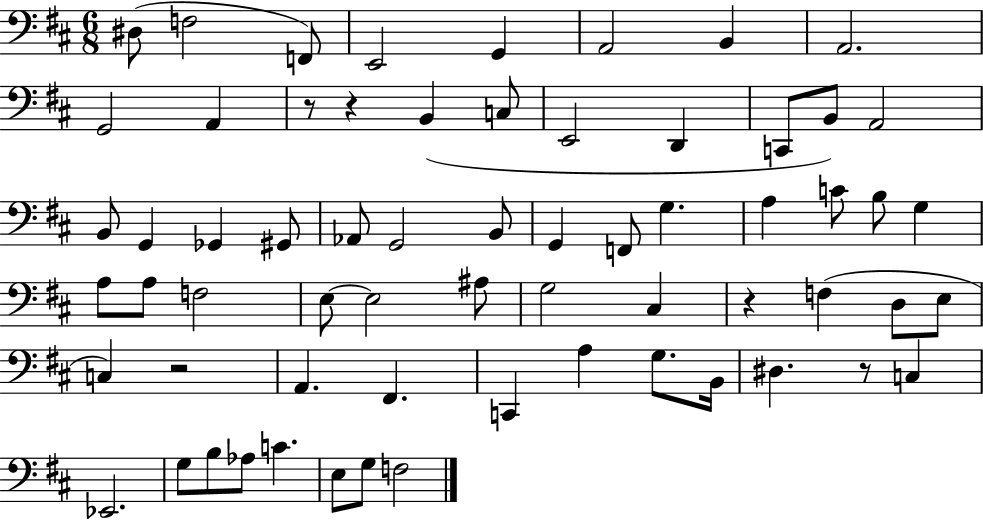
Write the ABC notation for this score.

X:1
T:
M:6/8
L:1/8
K:D clef=bass
(^D, =F,4 =F,,) | E,,4 G,,2 | A,,4 B,,2 | A,,6 |
G,,4 A,,2 | z z2 (B,,2 =C, | E,,4 D,,2 | =C,, B,,) A,,4 |
B,, G,,2 _G,,2 ^G,, | _A,, G,,4 B,, | G,,2 =F,, G,3 | A,2 =C B, G,2 |
A, A, =F,4 | E,- E,4 ^A, | G,4 C,2 | z2 (=F,2 D, E, |
=C,2) z4 | A,,3 F,,3 | =C,,2 A,2 G,3/2 B,,/2 | ^D,3 z =C,2 |
_E,,6 | G, B, _A, =C3 | E, G, =F,4 |]